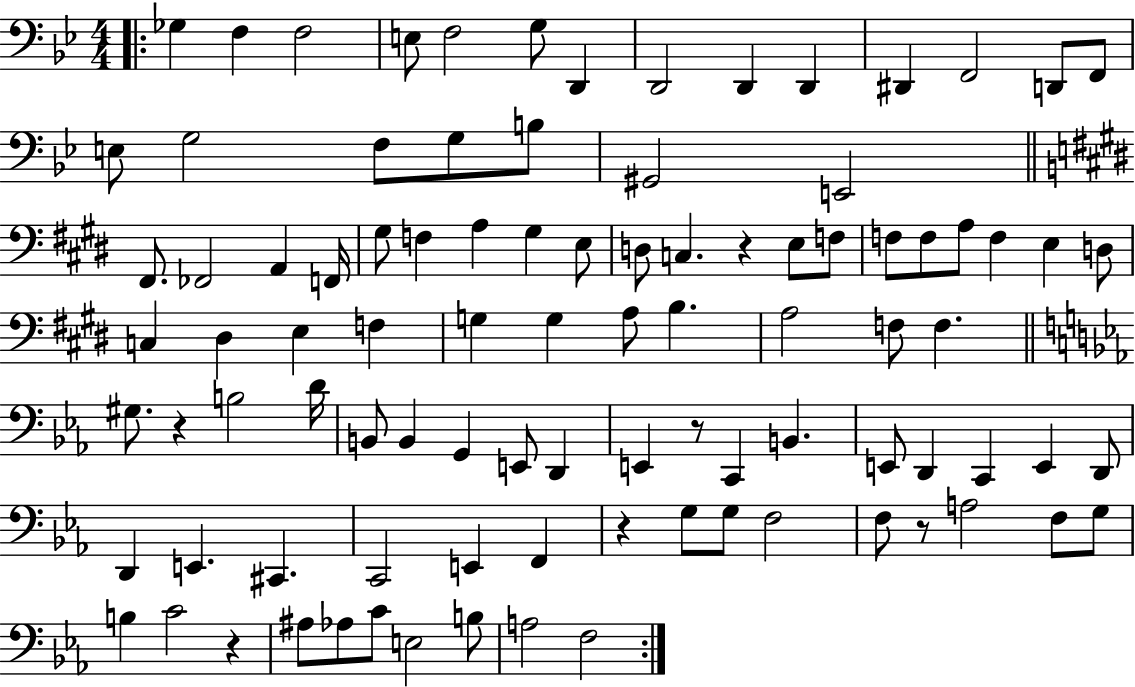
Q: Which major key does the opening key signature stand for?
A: Bb major